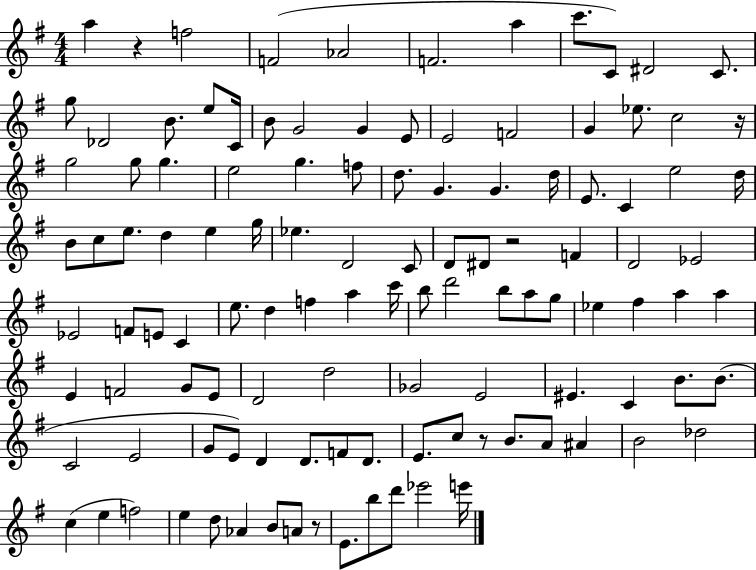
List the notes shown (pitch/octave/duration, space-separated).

A5/q R/q F5/h F4/h Ab4/h F4/h. A5/q C6/e. C4/e D#4/h C4/e. G5/e Db4/h B4/e. E5/e C4/s B4/e G4/h G4/q E4/e E4/h F4/h G4/q Eb5/e. C5/h R/s G5/h G5/e G5/q. E5/h G5/q. F5/e D5/e. G4/q. G4/q. D5/s E4/e. C4/q E5/h D5/s B4/e C5/e E5/e. D5/q E5/q G5/s Eb5/q. D4/h C4/e D4/e D#4/e R/h F4/q D4/h Eb4/h Eb4/h F4/e E4/e C4/q E5/e. D5/q F5/q A5/q C6/s B5/e D6/h B5/e A5/e G5/e Eb5/q F#5/q A5/q A5/q E4/q F4/h G4/e E4/e D4/h D5/h Gb4/h E4/h E#4/q. C4/q B4/e. B4/e. C4/h E4/h G4/e E4/e D4/q D4/e. F4/e D4/e. E4/e. C5/e R/e B4/e. A4/e A#4/q B4/h Db5/h C5/q E5/q F5/h E5/q D5/e Ab4/q B4/e A4/e R/e E4/e. B5/e D6/e Eb6/h E6/s